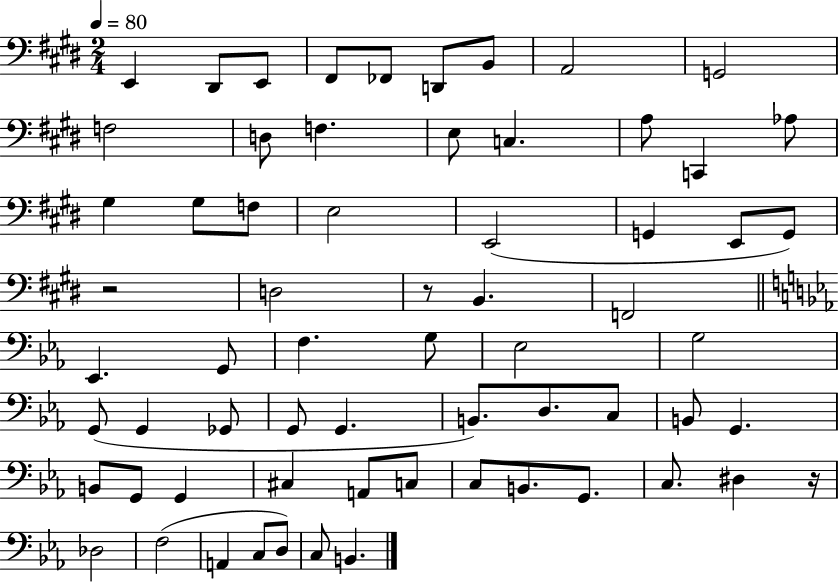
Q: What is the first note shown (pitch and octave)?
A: E2